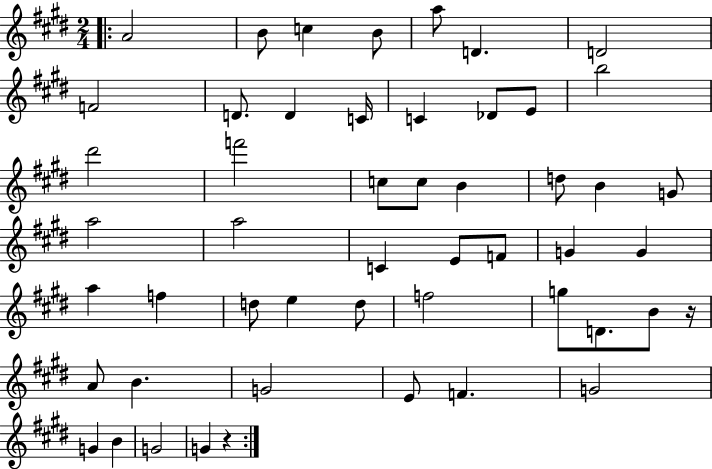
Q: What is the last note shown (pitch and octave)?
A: G4